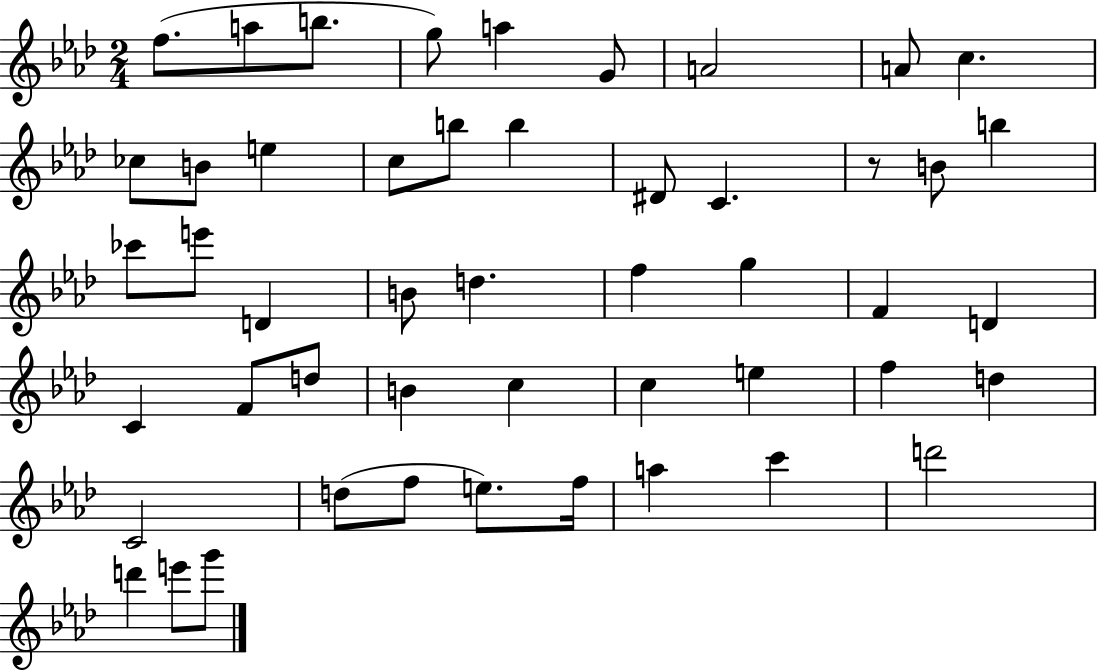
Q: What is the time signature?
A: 2/4